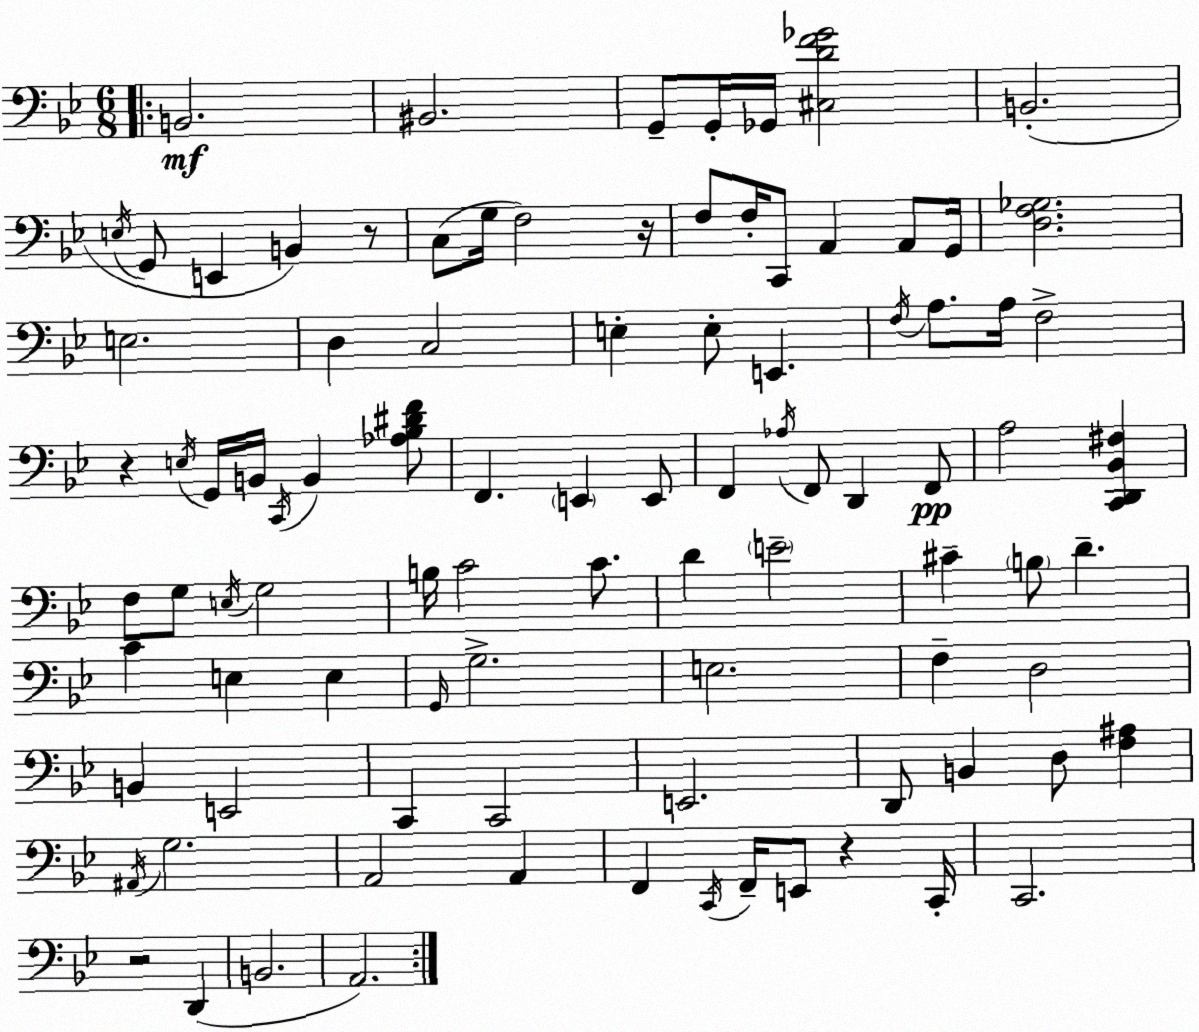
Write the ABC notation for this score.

X:1
T:
M:6/8
L:1/8
K:Bb clef=bass
|: !mf!=B,,6 | ^B,,6 | !tenuto!G,, .G,,/2 _G,,/2 [^C,DF_G]4 | (.=B,,6 |
{/=E,/2} G,, =E,,2 =B,,2) z | (C, G,/2 F,4) z/2 | F, .F,/2 C,, A,,2 A,, G,,/2 | [D,F,_G,]6 |
=E,6 | D,2 C,4 | .=E,2 .=E, =E,,3 | {/F,/2} A,3/2 A,/2 !accent!F,4 |
z2 {/=E,/2} G,,/2 =B,,/2 {/C,,/2} =B,,2 [_A,_B,^DF] | F,,3 =E,,2 =E,, | F,,2 {/_A,/2} F,, D,,2 !pp!F,, | A,4 [C,,D,,B,,^F,]2 |
F, G, {/=E,/2} G,4 | =B,/2 C4 C3/2 | D2 !tenuto!=E4 | !tenuto!^C2 =B, !tenuto!D3 |
C2 =E,2 =E,2 | {G,,/2} !accent!G,6 | =E,6 | !tenuto!F,2 D,4 |
=B,,2 =E,,4 | C,,2 C,,4 | =E,,6 | D,, =B,,2 D, [F,^A,]2 |
{/^A,,/2} G,6 | A,,4 A,,2 | F,,2 {/C,,/2} !tenuto!F,,/2 =E,, z2 .C,,/2 | C,,6 |
z4 (D,,2 | =B,,6 | A,,6) :|